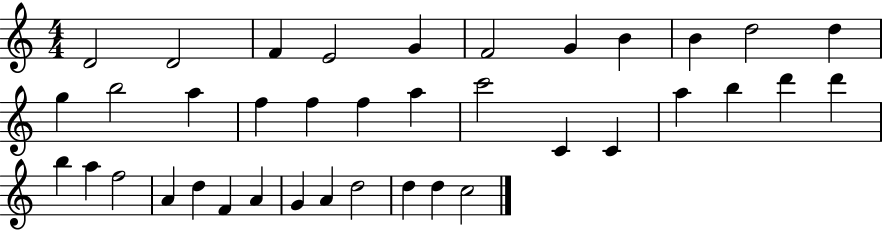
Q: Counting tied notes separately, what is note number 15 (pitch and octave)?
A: F5